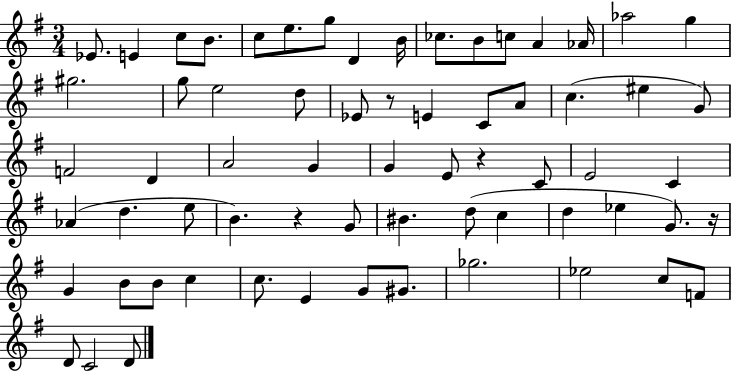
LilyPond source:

{
  \clef treble
  \numericTimeSignature
  \time 3/4
  \key g \major
  ees'8. e'4 c''8 b'8. | c''8 e''8. g''8 d'4 b'16 | ces''8. b'8 c''8 a'4 aes'16 | aes''2 g''4 | \break gis''2. | g''8 e''2 d''8 | ees'8 r8 e'4 c'8 a'8 | c''4.( eis''4 g'8) | \break f'2 d'4 | a'2 g'4 | g'4 e'8 r4 c'8 | e'2 c'4 | \break aes'4( d''4. e''8 | b'4.) r4 g'8 | bis'4. d''8( c''4 | d''4 ees''4 g'8.) r16 | \break g'4 b'8 b'8 c''4 | c''8. e'4 g'8 gis'8. | ges''2. | ees''2 c''8 f'8 | \break d'8 c'2 d'8 | \bar "|."
}